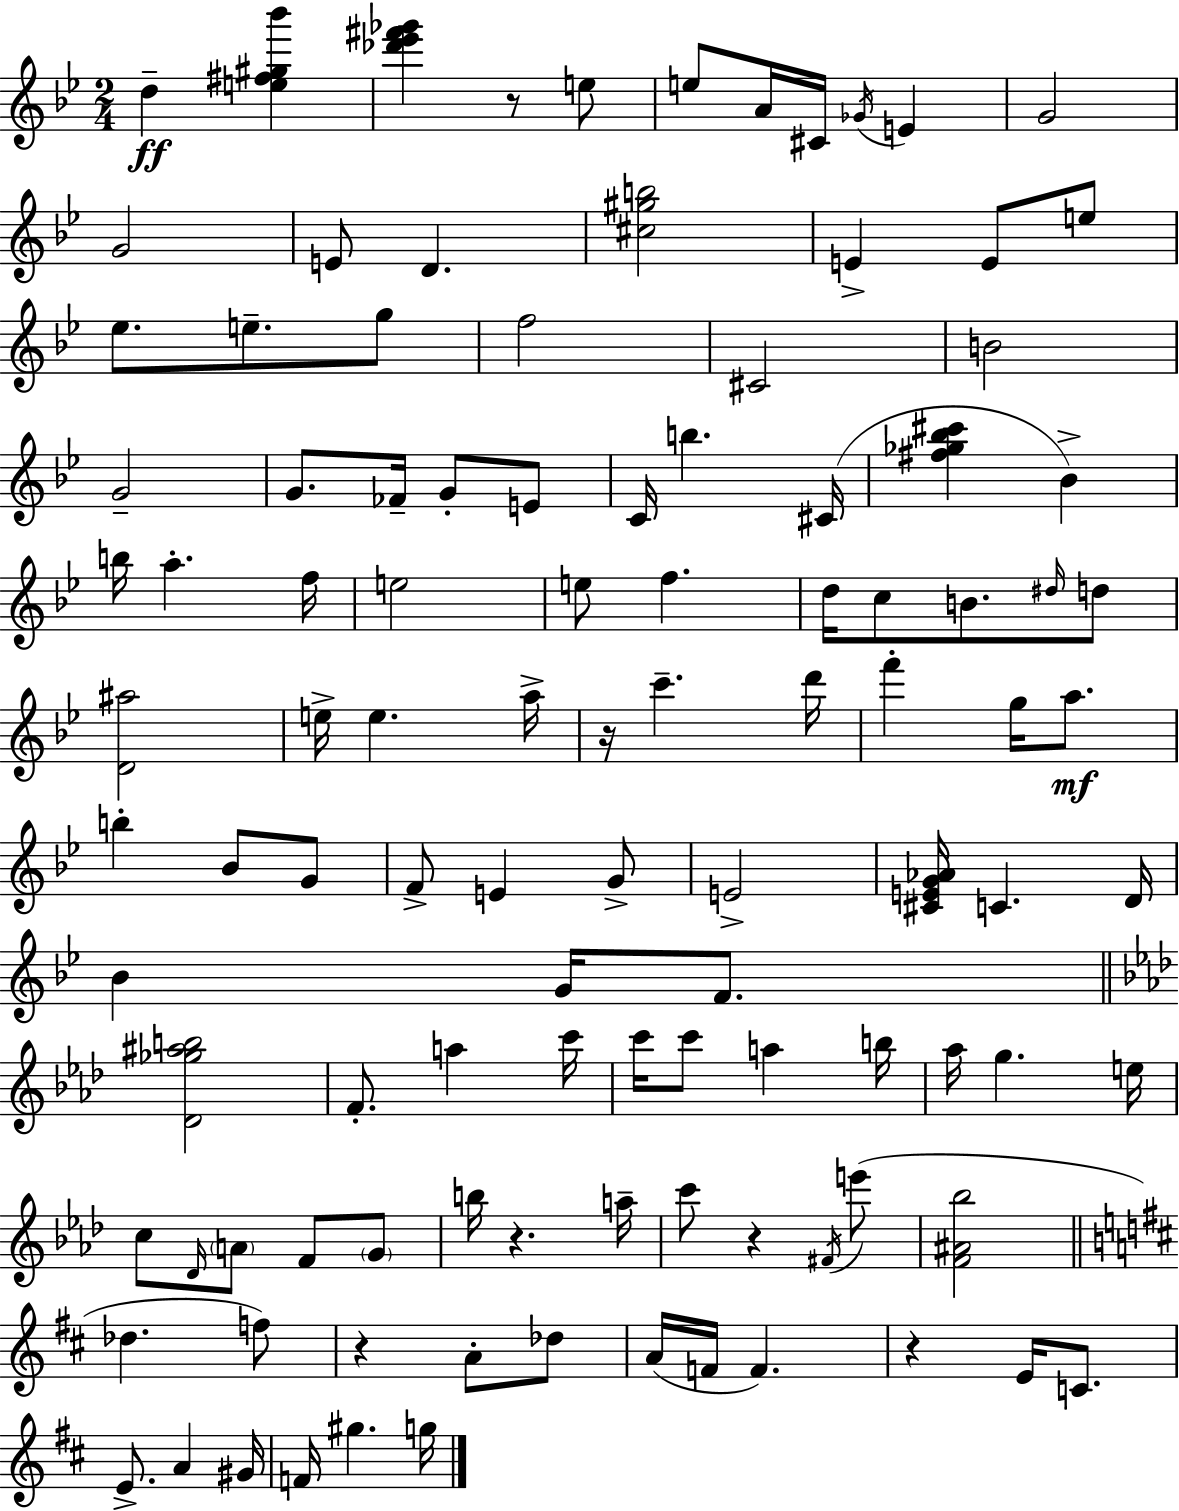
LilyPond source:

{
  \clef treble
  \numericTimeSignature
  \time 2/4
  \key bes \major
  d''4--\ff <e'' fis'' gis'' bes'''>4 | <des''' ees''' fis''' ges'''>4 r8 e''8 | e''8 a'16 cis'16 \acciaccatura { ges'16 } e'4 | g'2 | \break g'2 | e'8 d'4. | <cis'' gis'' b''>2 | e'4-> e'8 e''8 | \break ees''8. e''8.-- g''8 | f''2 | cis'2 | b'2 | \break g'2-- | g'8. fes'16-- g'8-. e'8 | c'16 b''4. cis'16( | <fis'' ges'' bes'' cis'''>4 bes'4->) | \break b''16 a''4.-. f''16 | e''2 | e''8 f''4. | d''16 c''8 b'8. \grace { dis''16 } d''8 | \break <d' ais''>2 | e''16-> e''4. a''16-> | r16 c'''4.-- d'''16 | f'''4-. g''16 a''8.\mf | \break b''4-. bes'8 g'8 | f'8-> e'4 g'8-> | e'2-> | <cis' e' g' aes'>16 c'4. d'16 | \break bes'4 g'16 f'8. | \bar "||" \break \key aes \major <des' ges'' ais'' b''>2 | f'8.-. a''4 c'''16 | c'''16 c'''8 a''4 b''16 | aes''16 g''4. e''16 | \break c''8 \grace { des'16 } \parenthesize a'8 f'8 \parenthesize g'8 | b''16 r4. a''16-- | c'''8 r4 \acciaccatura { fis'16 }( e'''8 | <f' ais' bes''>2 | \break \bar "||" \break \key d \major des''4. f''8) | r4 a'8-. des''8 | a'16( f'16 f'4.) | r4 e'16 c'8. | \break e'8.-> a'4 gis'16 | f'16 gis''4. g''16 | \bar "|."
}